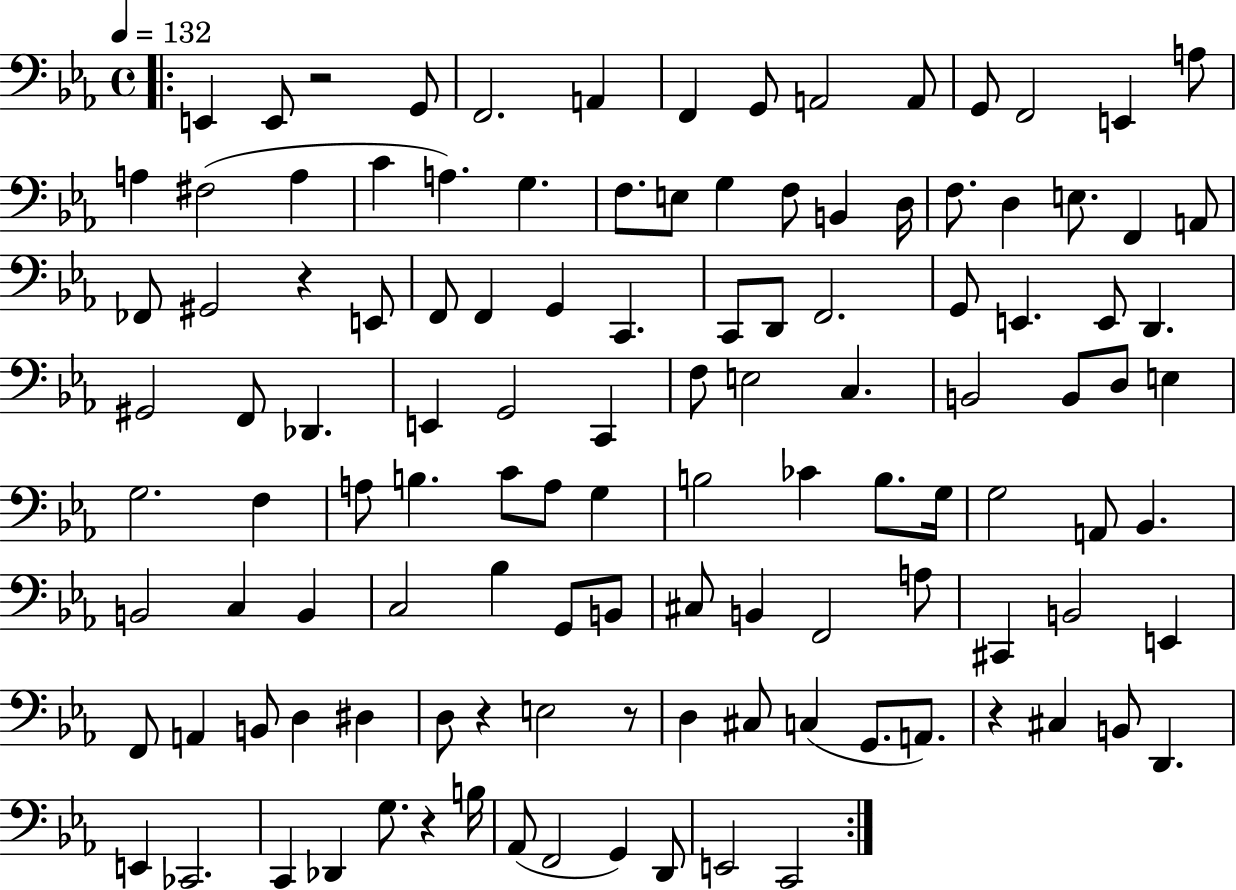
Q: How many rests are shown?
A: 6